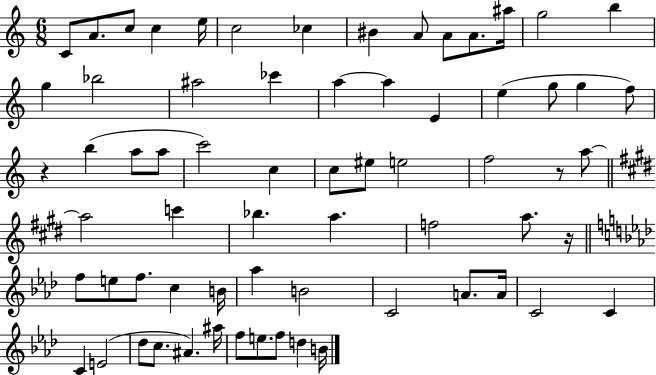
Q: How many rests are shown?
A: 3